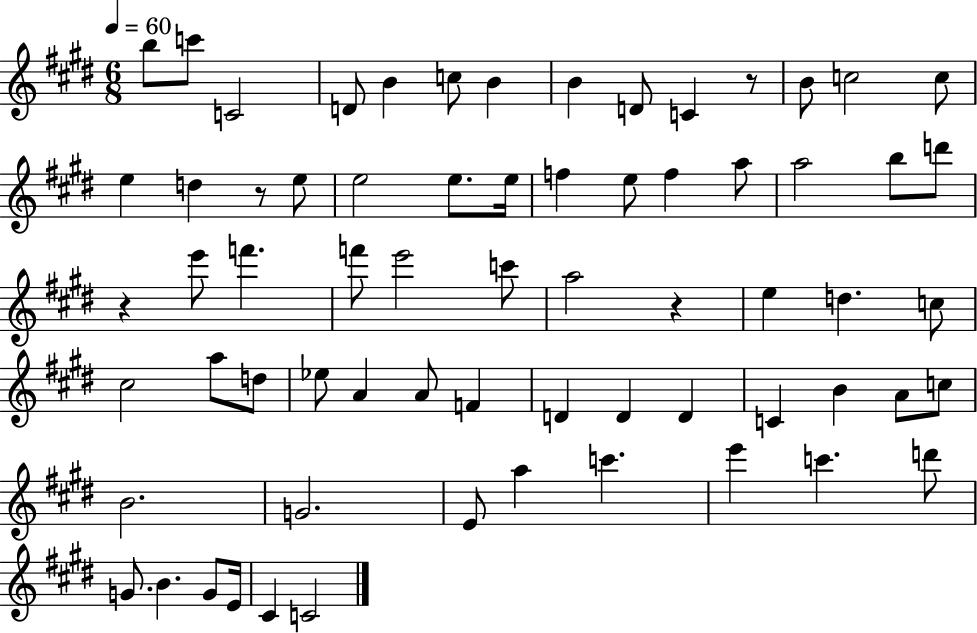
{
  \clef treble
  \numericTimeSignature
  \time 6/8
  \key e \major
  \tempo 4 = 60
  b''8 c'''8 c'2 | d'8 b'4 c''8 b'4 | b'4 d'8 c'4 r8 | b'8 c''2 c''8 | \break e''4 d''4 r8 e''8 | e''2 e''8. e''16 | f''4 e''8 f''4 a''8 | a''2 b''8 d'''8 | \break r4 e'''8 f'''4. | f'''8 e'''2 c'''8 | a''2 r4 | e''4 d''4. c''8 | \break cis''2 a''8 d''8 | ees''8 a'4 a'8 f'4 | d'4 d'4 d'4 | c'4 b'4 a'8 c''8 | \break b'2. | g'2. | e'8 a''4 c'''4. | e'''4 c'''4. d'''8 | \break g'8. b'4. g'8 e'16 | cis'4 c'2 | \bar "|."
}